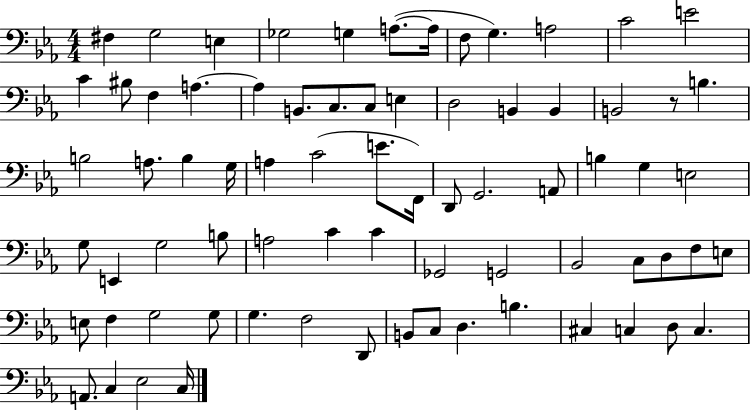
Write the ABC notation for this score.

X:1
T:
M:4/4
L:1/8
K:Eb clef=bass
^F,2 G,4 =E,2 | _G,4 =G,2 (=A,3/2- =A,/2 | F, G,3) =A,4 | C4 =E4 |
C2 ^B, F,2 =A,3- | =A,2 =B,,3/2 C,3/2 C, =E,2 | D,4 =B,,2 =B,,2 | =B,,4 z =B,3 |
=B,4 =A,3/2 =B,2 G,/2 | =A,2 (C4 =E3/2 F,,/2) | D,, G,,6 =A,, | =B,2 G,2 =E,4 |
G, =E,,2 G,4 =B, | =A,4 C2 C2 | _G,,4 =G,,4 | B,,4 C, D, F, =E, |
=E, F,2 G,4 G, | G,3 F,4 D,, | =B,, C, D,3 =B,3 | ^C,2 =C,2 D, =C,3 |
=A,,3/2 C,2 E,4 C,/2 |]